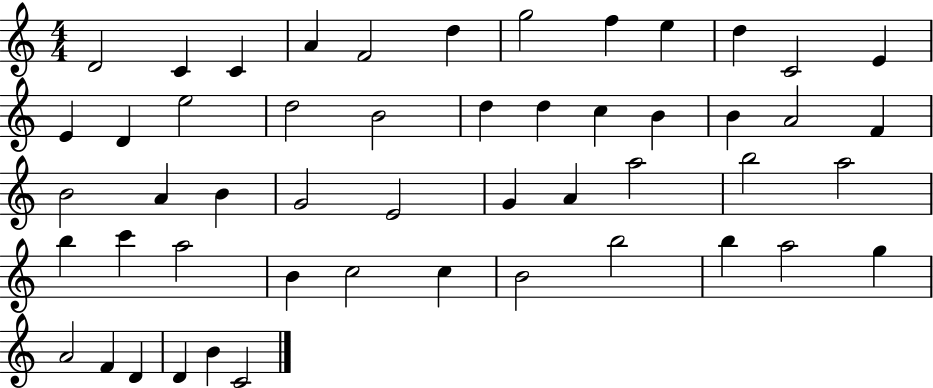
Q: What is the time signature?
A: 4/4